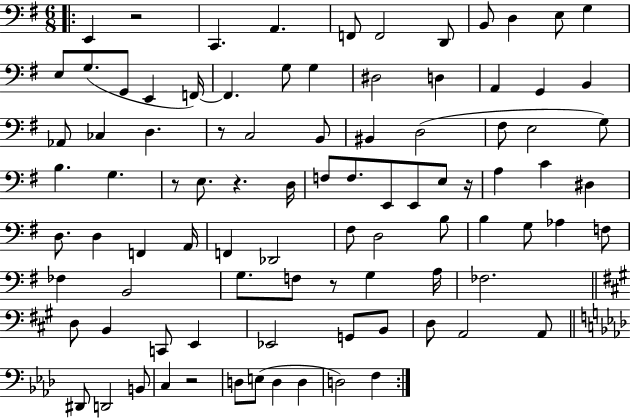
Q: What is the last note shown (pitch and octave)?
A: F3